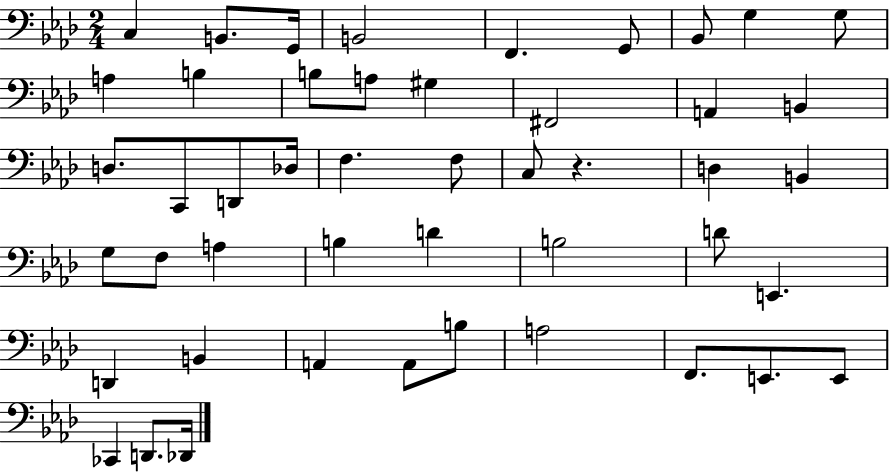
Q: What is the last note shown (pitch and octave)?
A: Db2